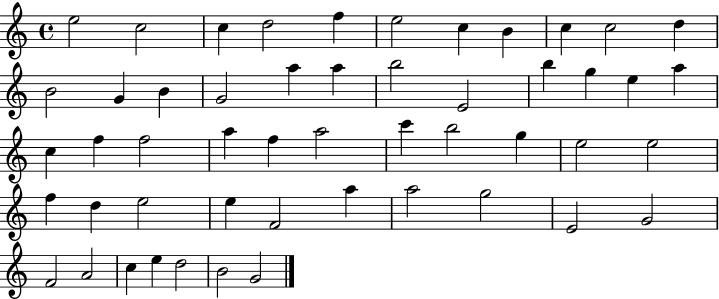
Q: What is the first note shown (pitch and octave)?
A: E5